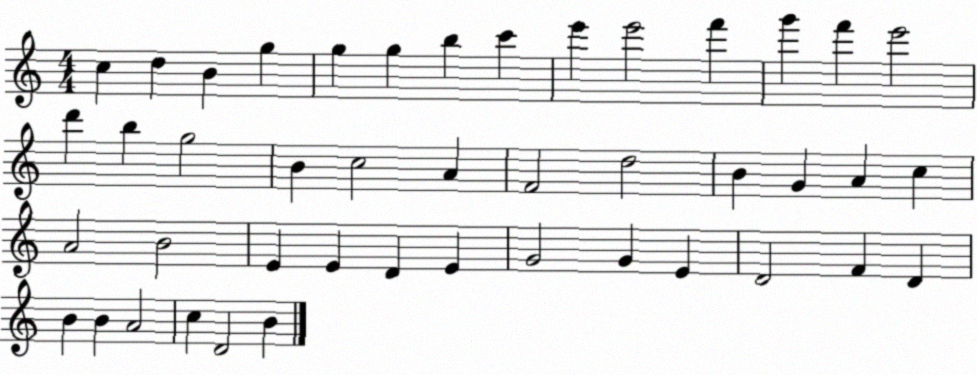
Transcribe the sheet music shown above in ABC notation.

X:1
T:
M:4/4
L:1/8
K:C
c2 d2 B2 g2 | g2 g2 b2 c'2 | e'2 e'4 f'2 | g'2 f'2 e'4 |
d'2 b2 g4 | B2 c4 A2 | F4 d4 | B2 G2 A2 c2 |
A4 B4 | E2 E2 D2 E2 | G4 G2 E2 | D4 F2 D2 |
B2 B2 A4 | c2 D4 B2 |]